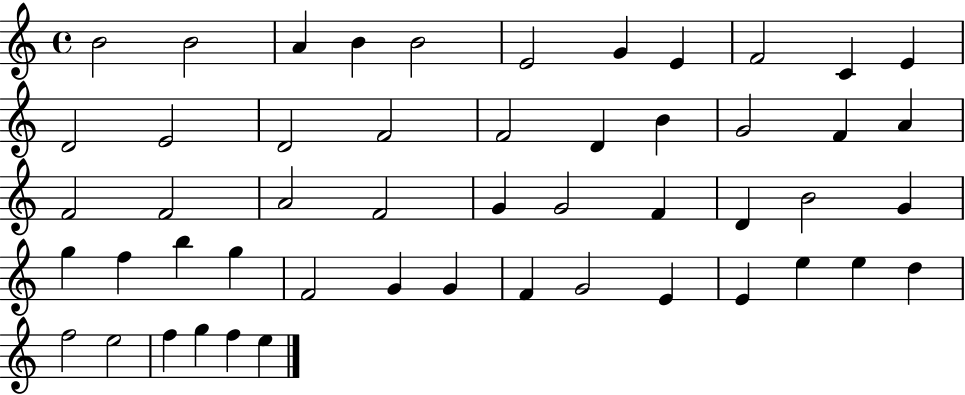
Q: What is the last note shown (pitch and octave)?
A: E5